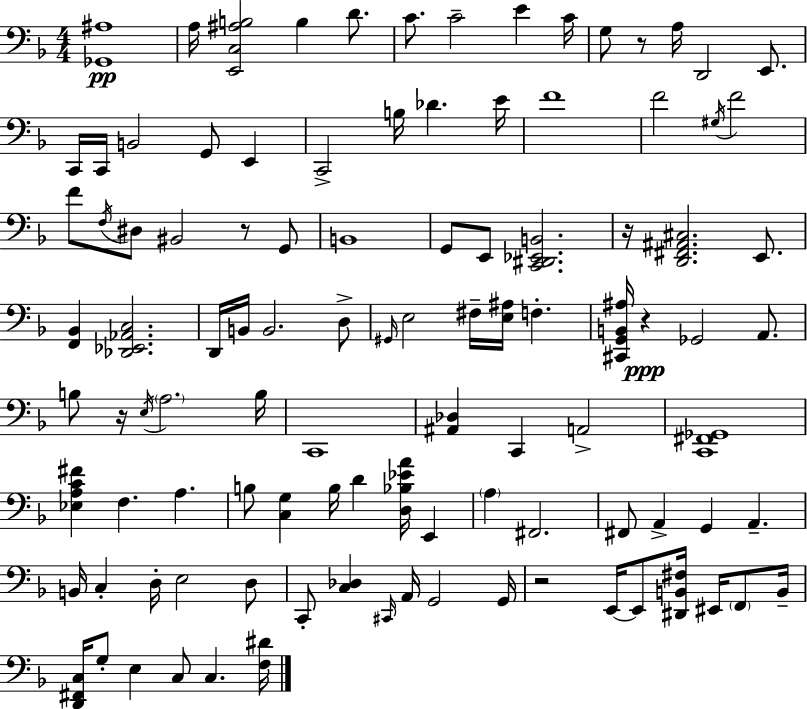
{
  \clef bass
  \numericTimeSignature
  \time 4/4
  \key f \major
  <ges, ais>1\pp | a16 <e, c ais b>2 b4 d'8. | c'8. c'2-- e'4 c'16 | g8 r8 a16 d,2 e,8. | \break c,16 c,16 b,2 g,8 e,4 | c,2-> b16 des'4. e'16 | f'1 | f'2 \acciaccatura { gis16 } f'2 | \break f'8 \acciaccatura { f16 } dis8 bis,2 r8 g,8 | b,1 | g,8 e,8 <c, dis, ees, b,>2. | r16 <d, fis, ais, cis>2. e,8. | \break <f, bes,>4 <des, ees, aes, c>2. | d,16 b,16 b,2. d8-> | \grace { gis,16 } e2 fis16-- <e ais>16 f4.-. | <cis, g, b, ais>16 r4\ppp ges,2 a,8. | \break b8 r16 \acciaccatura { e16 } \parenthesize a2. b16 | c,1 | <ais, des>4 c,4 a,2-> | <c, fis, ges,>1 | \break <ees a c' fis'>4 f4. a4. | b8 <c g>4 b16 d'4 <d bes ees' a'>16 e,4 | \parenthesize a4 fis,2. | fis,8 a,4-> g,4 a,4.-- | \break b,16 c4-. d16-. e2 d8 | c,8-. <c des>4 \grace { cis,16 } a,16 g,2 g,16 | r2 e,16~ e,8 <dis, b, fis>16 eis,16 \parenthesize f,8 b,16-- | <d, fis, c>16 g8-. e4 c8 c4. <f dis'>16 | \break \bar "|."
}